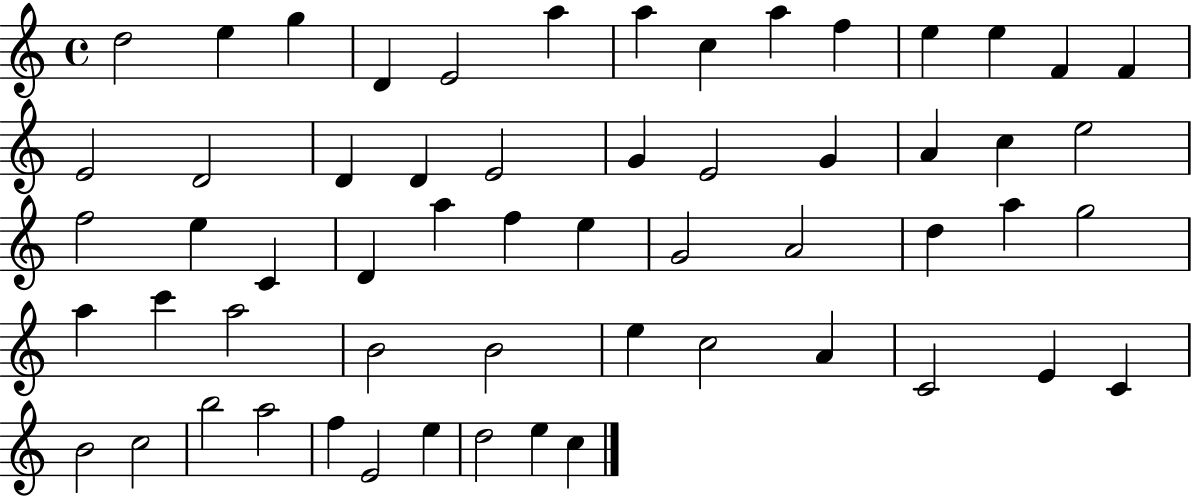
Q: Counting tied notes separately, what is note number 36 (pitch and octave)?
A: A5